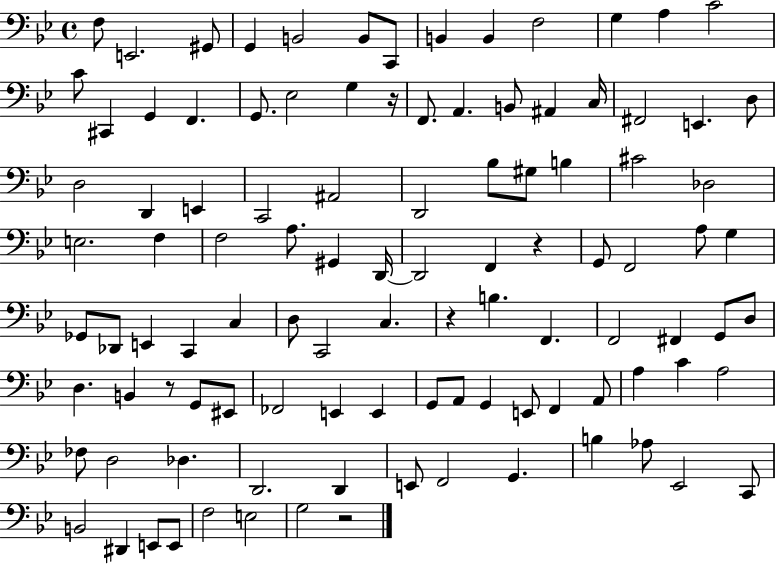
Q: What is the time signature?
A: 4/4